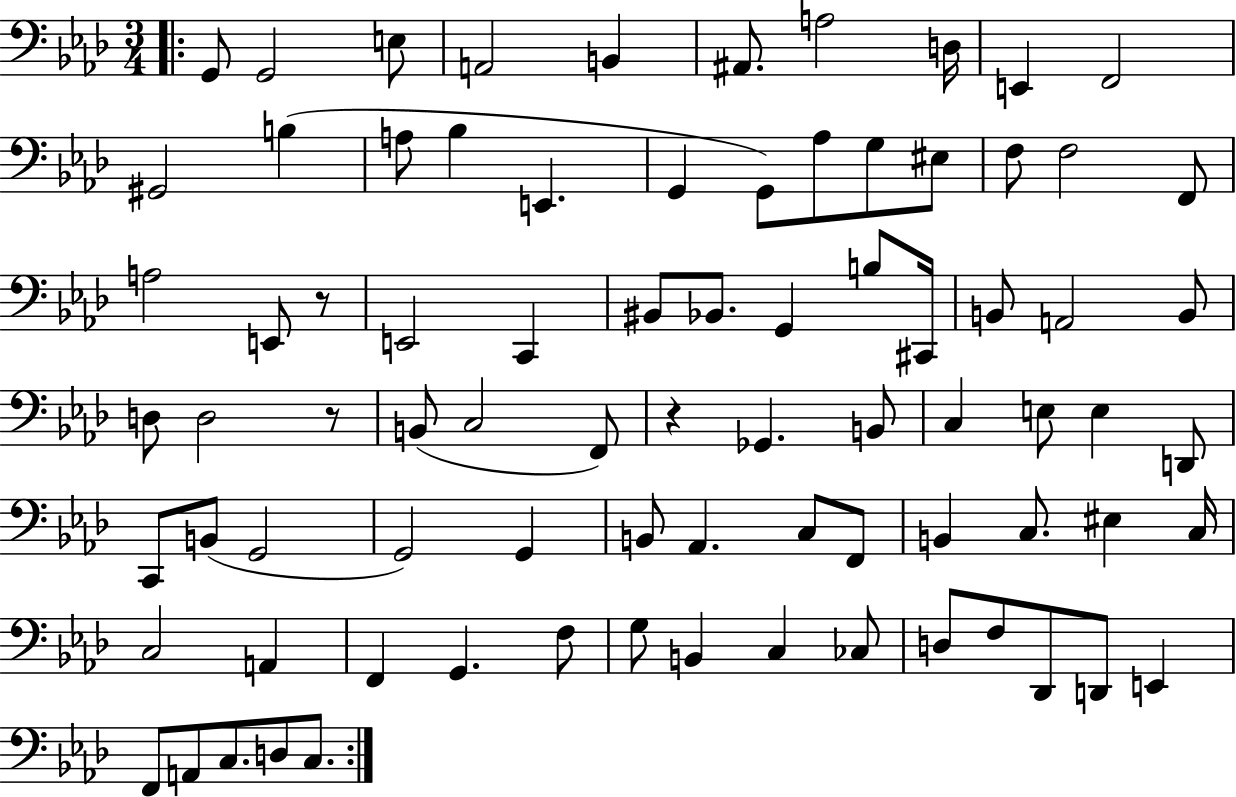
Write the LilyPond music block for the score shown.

{
  \clef bass
  \numericTimeSignature
  \time 3/4
  \key aes \major
  \repeat volta 2 { \bar ".|:" g,8 g,2 e8 | a,2 b,4 | ais,8. a2 d16 | e,4 f,2 | \break gis,2 b4( | a8 bes4 e,4. | g,4 g,8) aes8 g8 eis8 | f8 f2 f,8 | \break a2 e,8 r8 | e,2 c,4 | bis,8 bes,8. g,4 b8 cis,16 | b,8 a,2 b,8 | \break d8 d2 r8 | b,8( c2 f,8) | r4 ges,4. b,8 | c4 e8 e4 d,8 | \break c,8 b,8( g,2 | g,2) g,4 | b,8 aes,4. c8 f,8 | b,4 c8. eis4 c16 | \break c2 a,4 | f,4 g,4. f8 | g8 b,4 c4 ces8 | d8 f8 des,8 d,8 e,4 | \break f,8 a,8 c8. d8 c8. | }
}